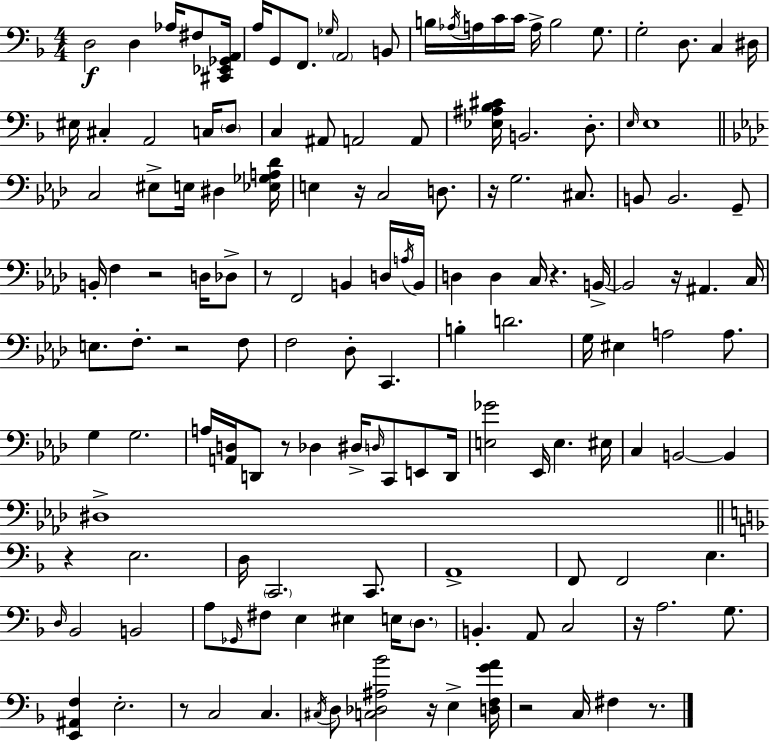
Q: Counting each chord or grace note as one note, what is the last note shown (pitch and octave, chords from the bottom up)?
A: F#3